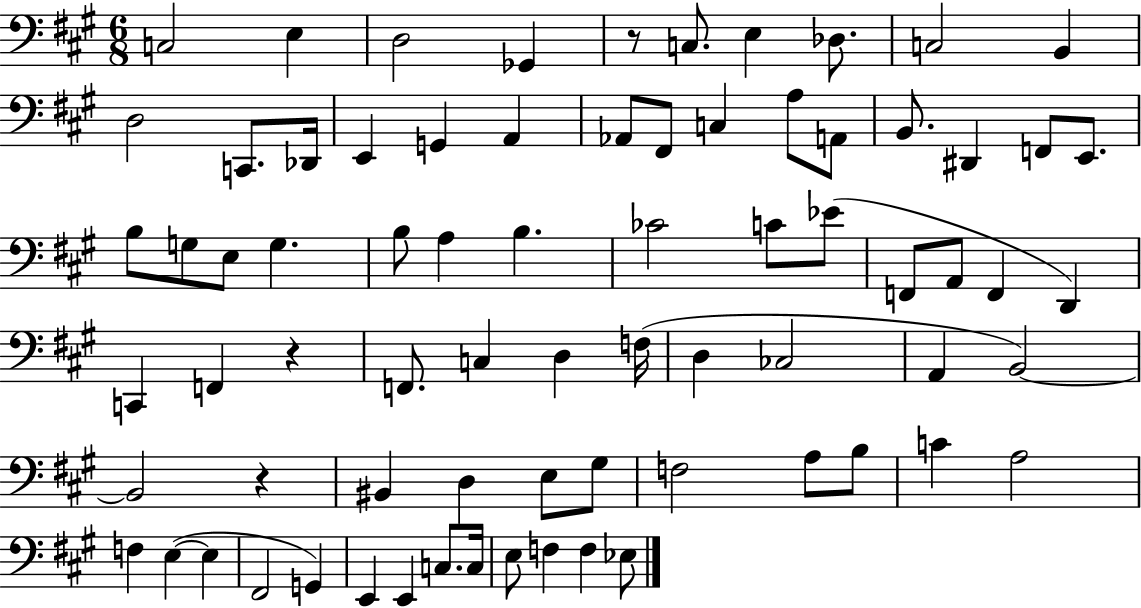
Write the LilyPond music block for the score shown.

{
  \clef bass
  \numericTimeSignature
  \time 6/8
  \key a \major
  c2 e4 | d2 ges,4 | r8 c8. e4 des8. | c2 b,4 | \break d2 c,8. des,16 | e,4 g,4 a,4 | aes,8 fis,8 c4 a8 a,8 | b,8. dis,4 f,8 e,8. | \break b8 g8 e8 g4. | b8 a4 b4. | ces'2 c'8 ees'8( | f,8 a,8 f,4 d,4) | \break c,4 f,4 r4 | f,8. c4 d4 f16( | d4 ces2 | a,4 b,2~) | \break b,2 r4 | bis,4 d4 e8 gis8 | f2 a8 b8 | c'4 a2 | \break f4 e4~( e4 | fis,2 g,4) | e,4 e,4 c8. c16 | e8 f4 f4 ees8 | \break \bar "|."
}